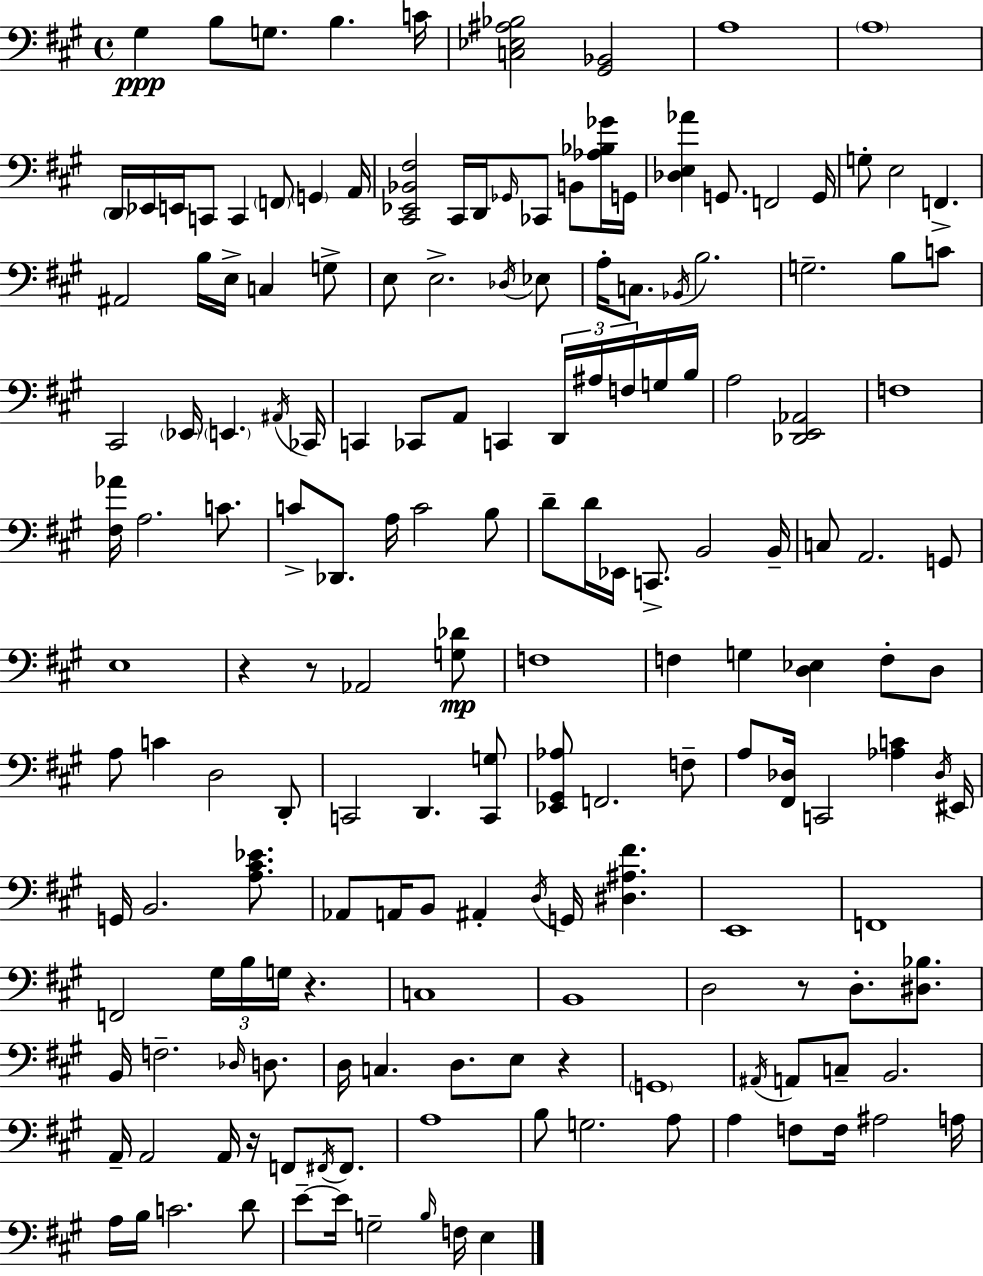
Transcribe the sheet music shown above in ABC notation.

X:1
T:
M:C
L:1/8
K:A clef=bass
!ppp!G,2 B, =G,3/2 B,3 =C/2 | [=C,_E,^A,_B,]4 [G,,_B,,]4 | A,8 | A,8 |
D,,/2 _E,,/2 =E,,/2 =C,, =C,,2 =F,, =G,,2 A,,/2 | [C,,_E,,_B,,F,]4 C,,/2 D,,/2 {_G,,/2} _C,, =B,, [_A,_B,_G]/2 =G,,/2 | [_D,E,_A]2 =G,,3/2 =F,,4 =G,,/2 | .=G, E,4 !accent!=F,,3 |
^A,,4 B,/2 !accent!E,/2 =C,2 !accent!=G, | E, !accent!E,6 {/_D,/2} _E, | .A,/2 =C,3/2 {/_B,,/2} =B,6 | !tenuto!=G,6 B, =C |
C,,4 _E,,/2 =E,,3 {/^A,,/2} _C,,/2 | =C,,2 _C,, A,, =C,,2 (3D,,/2 ^A,/2 =F,/2 =G,/2 B,/2 | A,4 [_D,,E,,_A,,]4 | =F,8 |
[F,_A]/2 =A,6 =C3/2 | !accent!=C _D,,3/2 A,/2 =C4 B, | !tenuto!D D/2 _E,,/2 !accent!=C,,3/2 B,,4 !tenuto!B,,/2 | =C, A,,6 =G,, |
E,8 | z2 z _A,,4 !mp![=G,_D] | =F,8 | =F,2 =G,2 [D,_E,]2 .=F, D, |
A, =C2 D,4 .D,, | =C,,4 D,,3 [=C,,=G,] | [_E,,G,,_A,] =F,,6 !tenuto!=F, | A, [F,,_D,]/2 =C,,4 [_A,=C]2 {/_D,/2} ^E,,/2 |
=G,,/2 B,,6 [A,C_E]3/2 | _A,, =A,,/2 B,, .^A,,2 {/D,/2} =G,,/2 [^D,^A,F]3 | E,,8 | =F,,8 |
=F,,4 (3G,/2 B,/2 =G,/2 z3 | =C,8 | B,,8 | D,4 z .D,3/2 [^D,_B,]3/2 |
B,,/2 !tenuto!=F,6 {_D,/2} =D,3/2 | D,/2 =C,3 D,3/2 E, z2 | =G,,8 | {/^A,,/2} =A,, !tenuto!=C, B,,6 |
!tenuto!A,,/2 A,,4 A,,/2 z/2 =F,, {/^F,,/2} ^F,,3/2 | A,8 | B, =G,6 A, | A,2 =F, =F,/2 ^A,4 =A,/2 |
A,/2 B,/2 =C6 D | !tenuto!E- E/2 !tenuto!=G,4 {B,/2} =F,/2 E,2 |]